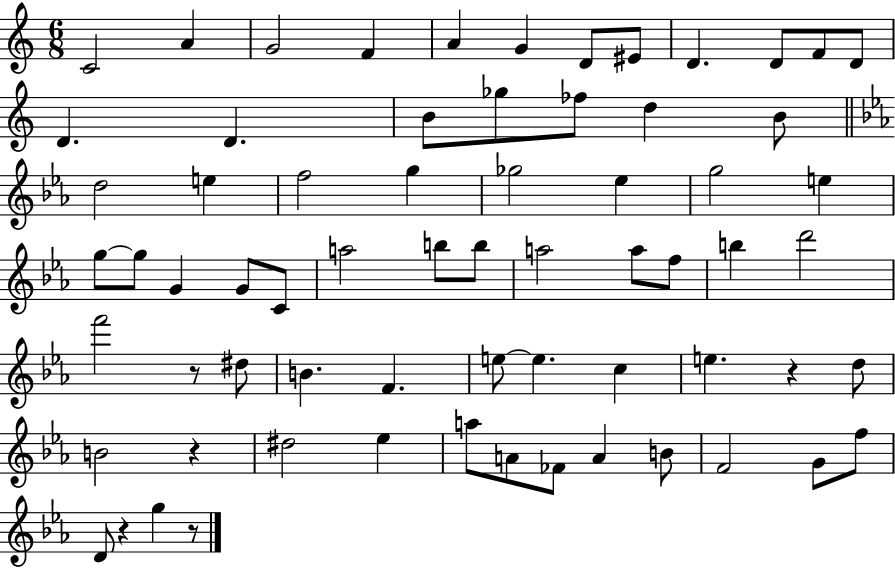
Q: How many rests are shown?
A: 5